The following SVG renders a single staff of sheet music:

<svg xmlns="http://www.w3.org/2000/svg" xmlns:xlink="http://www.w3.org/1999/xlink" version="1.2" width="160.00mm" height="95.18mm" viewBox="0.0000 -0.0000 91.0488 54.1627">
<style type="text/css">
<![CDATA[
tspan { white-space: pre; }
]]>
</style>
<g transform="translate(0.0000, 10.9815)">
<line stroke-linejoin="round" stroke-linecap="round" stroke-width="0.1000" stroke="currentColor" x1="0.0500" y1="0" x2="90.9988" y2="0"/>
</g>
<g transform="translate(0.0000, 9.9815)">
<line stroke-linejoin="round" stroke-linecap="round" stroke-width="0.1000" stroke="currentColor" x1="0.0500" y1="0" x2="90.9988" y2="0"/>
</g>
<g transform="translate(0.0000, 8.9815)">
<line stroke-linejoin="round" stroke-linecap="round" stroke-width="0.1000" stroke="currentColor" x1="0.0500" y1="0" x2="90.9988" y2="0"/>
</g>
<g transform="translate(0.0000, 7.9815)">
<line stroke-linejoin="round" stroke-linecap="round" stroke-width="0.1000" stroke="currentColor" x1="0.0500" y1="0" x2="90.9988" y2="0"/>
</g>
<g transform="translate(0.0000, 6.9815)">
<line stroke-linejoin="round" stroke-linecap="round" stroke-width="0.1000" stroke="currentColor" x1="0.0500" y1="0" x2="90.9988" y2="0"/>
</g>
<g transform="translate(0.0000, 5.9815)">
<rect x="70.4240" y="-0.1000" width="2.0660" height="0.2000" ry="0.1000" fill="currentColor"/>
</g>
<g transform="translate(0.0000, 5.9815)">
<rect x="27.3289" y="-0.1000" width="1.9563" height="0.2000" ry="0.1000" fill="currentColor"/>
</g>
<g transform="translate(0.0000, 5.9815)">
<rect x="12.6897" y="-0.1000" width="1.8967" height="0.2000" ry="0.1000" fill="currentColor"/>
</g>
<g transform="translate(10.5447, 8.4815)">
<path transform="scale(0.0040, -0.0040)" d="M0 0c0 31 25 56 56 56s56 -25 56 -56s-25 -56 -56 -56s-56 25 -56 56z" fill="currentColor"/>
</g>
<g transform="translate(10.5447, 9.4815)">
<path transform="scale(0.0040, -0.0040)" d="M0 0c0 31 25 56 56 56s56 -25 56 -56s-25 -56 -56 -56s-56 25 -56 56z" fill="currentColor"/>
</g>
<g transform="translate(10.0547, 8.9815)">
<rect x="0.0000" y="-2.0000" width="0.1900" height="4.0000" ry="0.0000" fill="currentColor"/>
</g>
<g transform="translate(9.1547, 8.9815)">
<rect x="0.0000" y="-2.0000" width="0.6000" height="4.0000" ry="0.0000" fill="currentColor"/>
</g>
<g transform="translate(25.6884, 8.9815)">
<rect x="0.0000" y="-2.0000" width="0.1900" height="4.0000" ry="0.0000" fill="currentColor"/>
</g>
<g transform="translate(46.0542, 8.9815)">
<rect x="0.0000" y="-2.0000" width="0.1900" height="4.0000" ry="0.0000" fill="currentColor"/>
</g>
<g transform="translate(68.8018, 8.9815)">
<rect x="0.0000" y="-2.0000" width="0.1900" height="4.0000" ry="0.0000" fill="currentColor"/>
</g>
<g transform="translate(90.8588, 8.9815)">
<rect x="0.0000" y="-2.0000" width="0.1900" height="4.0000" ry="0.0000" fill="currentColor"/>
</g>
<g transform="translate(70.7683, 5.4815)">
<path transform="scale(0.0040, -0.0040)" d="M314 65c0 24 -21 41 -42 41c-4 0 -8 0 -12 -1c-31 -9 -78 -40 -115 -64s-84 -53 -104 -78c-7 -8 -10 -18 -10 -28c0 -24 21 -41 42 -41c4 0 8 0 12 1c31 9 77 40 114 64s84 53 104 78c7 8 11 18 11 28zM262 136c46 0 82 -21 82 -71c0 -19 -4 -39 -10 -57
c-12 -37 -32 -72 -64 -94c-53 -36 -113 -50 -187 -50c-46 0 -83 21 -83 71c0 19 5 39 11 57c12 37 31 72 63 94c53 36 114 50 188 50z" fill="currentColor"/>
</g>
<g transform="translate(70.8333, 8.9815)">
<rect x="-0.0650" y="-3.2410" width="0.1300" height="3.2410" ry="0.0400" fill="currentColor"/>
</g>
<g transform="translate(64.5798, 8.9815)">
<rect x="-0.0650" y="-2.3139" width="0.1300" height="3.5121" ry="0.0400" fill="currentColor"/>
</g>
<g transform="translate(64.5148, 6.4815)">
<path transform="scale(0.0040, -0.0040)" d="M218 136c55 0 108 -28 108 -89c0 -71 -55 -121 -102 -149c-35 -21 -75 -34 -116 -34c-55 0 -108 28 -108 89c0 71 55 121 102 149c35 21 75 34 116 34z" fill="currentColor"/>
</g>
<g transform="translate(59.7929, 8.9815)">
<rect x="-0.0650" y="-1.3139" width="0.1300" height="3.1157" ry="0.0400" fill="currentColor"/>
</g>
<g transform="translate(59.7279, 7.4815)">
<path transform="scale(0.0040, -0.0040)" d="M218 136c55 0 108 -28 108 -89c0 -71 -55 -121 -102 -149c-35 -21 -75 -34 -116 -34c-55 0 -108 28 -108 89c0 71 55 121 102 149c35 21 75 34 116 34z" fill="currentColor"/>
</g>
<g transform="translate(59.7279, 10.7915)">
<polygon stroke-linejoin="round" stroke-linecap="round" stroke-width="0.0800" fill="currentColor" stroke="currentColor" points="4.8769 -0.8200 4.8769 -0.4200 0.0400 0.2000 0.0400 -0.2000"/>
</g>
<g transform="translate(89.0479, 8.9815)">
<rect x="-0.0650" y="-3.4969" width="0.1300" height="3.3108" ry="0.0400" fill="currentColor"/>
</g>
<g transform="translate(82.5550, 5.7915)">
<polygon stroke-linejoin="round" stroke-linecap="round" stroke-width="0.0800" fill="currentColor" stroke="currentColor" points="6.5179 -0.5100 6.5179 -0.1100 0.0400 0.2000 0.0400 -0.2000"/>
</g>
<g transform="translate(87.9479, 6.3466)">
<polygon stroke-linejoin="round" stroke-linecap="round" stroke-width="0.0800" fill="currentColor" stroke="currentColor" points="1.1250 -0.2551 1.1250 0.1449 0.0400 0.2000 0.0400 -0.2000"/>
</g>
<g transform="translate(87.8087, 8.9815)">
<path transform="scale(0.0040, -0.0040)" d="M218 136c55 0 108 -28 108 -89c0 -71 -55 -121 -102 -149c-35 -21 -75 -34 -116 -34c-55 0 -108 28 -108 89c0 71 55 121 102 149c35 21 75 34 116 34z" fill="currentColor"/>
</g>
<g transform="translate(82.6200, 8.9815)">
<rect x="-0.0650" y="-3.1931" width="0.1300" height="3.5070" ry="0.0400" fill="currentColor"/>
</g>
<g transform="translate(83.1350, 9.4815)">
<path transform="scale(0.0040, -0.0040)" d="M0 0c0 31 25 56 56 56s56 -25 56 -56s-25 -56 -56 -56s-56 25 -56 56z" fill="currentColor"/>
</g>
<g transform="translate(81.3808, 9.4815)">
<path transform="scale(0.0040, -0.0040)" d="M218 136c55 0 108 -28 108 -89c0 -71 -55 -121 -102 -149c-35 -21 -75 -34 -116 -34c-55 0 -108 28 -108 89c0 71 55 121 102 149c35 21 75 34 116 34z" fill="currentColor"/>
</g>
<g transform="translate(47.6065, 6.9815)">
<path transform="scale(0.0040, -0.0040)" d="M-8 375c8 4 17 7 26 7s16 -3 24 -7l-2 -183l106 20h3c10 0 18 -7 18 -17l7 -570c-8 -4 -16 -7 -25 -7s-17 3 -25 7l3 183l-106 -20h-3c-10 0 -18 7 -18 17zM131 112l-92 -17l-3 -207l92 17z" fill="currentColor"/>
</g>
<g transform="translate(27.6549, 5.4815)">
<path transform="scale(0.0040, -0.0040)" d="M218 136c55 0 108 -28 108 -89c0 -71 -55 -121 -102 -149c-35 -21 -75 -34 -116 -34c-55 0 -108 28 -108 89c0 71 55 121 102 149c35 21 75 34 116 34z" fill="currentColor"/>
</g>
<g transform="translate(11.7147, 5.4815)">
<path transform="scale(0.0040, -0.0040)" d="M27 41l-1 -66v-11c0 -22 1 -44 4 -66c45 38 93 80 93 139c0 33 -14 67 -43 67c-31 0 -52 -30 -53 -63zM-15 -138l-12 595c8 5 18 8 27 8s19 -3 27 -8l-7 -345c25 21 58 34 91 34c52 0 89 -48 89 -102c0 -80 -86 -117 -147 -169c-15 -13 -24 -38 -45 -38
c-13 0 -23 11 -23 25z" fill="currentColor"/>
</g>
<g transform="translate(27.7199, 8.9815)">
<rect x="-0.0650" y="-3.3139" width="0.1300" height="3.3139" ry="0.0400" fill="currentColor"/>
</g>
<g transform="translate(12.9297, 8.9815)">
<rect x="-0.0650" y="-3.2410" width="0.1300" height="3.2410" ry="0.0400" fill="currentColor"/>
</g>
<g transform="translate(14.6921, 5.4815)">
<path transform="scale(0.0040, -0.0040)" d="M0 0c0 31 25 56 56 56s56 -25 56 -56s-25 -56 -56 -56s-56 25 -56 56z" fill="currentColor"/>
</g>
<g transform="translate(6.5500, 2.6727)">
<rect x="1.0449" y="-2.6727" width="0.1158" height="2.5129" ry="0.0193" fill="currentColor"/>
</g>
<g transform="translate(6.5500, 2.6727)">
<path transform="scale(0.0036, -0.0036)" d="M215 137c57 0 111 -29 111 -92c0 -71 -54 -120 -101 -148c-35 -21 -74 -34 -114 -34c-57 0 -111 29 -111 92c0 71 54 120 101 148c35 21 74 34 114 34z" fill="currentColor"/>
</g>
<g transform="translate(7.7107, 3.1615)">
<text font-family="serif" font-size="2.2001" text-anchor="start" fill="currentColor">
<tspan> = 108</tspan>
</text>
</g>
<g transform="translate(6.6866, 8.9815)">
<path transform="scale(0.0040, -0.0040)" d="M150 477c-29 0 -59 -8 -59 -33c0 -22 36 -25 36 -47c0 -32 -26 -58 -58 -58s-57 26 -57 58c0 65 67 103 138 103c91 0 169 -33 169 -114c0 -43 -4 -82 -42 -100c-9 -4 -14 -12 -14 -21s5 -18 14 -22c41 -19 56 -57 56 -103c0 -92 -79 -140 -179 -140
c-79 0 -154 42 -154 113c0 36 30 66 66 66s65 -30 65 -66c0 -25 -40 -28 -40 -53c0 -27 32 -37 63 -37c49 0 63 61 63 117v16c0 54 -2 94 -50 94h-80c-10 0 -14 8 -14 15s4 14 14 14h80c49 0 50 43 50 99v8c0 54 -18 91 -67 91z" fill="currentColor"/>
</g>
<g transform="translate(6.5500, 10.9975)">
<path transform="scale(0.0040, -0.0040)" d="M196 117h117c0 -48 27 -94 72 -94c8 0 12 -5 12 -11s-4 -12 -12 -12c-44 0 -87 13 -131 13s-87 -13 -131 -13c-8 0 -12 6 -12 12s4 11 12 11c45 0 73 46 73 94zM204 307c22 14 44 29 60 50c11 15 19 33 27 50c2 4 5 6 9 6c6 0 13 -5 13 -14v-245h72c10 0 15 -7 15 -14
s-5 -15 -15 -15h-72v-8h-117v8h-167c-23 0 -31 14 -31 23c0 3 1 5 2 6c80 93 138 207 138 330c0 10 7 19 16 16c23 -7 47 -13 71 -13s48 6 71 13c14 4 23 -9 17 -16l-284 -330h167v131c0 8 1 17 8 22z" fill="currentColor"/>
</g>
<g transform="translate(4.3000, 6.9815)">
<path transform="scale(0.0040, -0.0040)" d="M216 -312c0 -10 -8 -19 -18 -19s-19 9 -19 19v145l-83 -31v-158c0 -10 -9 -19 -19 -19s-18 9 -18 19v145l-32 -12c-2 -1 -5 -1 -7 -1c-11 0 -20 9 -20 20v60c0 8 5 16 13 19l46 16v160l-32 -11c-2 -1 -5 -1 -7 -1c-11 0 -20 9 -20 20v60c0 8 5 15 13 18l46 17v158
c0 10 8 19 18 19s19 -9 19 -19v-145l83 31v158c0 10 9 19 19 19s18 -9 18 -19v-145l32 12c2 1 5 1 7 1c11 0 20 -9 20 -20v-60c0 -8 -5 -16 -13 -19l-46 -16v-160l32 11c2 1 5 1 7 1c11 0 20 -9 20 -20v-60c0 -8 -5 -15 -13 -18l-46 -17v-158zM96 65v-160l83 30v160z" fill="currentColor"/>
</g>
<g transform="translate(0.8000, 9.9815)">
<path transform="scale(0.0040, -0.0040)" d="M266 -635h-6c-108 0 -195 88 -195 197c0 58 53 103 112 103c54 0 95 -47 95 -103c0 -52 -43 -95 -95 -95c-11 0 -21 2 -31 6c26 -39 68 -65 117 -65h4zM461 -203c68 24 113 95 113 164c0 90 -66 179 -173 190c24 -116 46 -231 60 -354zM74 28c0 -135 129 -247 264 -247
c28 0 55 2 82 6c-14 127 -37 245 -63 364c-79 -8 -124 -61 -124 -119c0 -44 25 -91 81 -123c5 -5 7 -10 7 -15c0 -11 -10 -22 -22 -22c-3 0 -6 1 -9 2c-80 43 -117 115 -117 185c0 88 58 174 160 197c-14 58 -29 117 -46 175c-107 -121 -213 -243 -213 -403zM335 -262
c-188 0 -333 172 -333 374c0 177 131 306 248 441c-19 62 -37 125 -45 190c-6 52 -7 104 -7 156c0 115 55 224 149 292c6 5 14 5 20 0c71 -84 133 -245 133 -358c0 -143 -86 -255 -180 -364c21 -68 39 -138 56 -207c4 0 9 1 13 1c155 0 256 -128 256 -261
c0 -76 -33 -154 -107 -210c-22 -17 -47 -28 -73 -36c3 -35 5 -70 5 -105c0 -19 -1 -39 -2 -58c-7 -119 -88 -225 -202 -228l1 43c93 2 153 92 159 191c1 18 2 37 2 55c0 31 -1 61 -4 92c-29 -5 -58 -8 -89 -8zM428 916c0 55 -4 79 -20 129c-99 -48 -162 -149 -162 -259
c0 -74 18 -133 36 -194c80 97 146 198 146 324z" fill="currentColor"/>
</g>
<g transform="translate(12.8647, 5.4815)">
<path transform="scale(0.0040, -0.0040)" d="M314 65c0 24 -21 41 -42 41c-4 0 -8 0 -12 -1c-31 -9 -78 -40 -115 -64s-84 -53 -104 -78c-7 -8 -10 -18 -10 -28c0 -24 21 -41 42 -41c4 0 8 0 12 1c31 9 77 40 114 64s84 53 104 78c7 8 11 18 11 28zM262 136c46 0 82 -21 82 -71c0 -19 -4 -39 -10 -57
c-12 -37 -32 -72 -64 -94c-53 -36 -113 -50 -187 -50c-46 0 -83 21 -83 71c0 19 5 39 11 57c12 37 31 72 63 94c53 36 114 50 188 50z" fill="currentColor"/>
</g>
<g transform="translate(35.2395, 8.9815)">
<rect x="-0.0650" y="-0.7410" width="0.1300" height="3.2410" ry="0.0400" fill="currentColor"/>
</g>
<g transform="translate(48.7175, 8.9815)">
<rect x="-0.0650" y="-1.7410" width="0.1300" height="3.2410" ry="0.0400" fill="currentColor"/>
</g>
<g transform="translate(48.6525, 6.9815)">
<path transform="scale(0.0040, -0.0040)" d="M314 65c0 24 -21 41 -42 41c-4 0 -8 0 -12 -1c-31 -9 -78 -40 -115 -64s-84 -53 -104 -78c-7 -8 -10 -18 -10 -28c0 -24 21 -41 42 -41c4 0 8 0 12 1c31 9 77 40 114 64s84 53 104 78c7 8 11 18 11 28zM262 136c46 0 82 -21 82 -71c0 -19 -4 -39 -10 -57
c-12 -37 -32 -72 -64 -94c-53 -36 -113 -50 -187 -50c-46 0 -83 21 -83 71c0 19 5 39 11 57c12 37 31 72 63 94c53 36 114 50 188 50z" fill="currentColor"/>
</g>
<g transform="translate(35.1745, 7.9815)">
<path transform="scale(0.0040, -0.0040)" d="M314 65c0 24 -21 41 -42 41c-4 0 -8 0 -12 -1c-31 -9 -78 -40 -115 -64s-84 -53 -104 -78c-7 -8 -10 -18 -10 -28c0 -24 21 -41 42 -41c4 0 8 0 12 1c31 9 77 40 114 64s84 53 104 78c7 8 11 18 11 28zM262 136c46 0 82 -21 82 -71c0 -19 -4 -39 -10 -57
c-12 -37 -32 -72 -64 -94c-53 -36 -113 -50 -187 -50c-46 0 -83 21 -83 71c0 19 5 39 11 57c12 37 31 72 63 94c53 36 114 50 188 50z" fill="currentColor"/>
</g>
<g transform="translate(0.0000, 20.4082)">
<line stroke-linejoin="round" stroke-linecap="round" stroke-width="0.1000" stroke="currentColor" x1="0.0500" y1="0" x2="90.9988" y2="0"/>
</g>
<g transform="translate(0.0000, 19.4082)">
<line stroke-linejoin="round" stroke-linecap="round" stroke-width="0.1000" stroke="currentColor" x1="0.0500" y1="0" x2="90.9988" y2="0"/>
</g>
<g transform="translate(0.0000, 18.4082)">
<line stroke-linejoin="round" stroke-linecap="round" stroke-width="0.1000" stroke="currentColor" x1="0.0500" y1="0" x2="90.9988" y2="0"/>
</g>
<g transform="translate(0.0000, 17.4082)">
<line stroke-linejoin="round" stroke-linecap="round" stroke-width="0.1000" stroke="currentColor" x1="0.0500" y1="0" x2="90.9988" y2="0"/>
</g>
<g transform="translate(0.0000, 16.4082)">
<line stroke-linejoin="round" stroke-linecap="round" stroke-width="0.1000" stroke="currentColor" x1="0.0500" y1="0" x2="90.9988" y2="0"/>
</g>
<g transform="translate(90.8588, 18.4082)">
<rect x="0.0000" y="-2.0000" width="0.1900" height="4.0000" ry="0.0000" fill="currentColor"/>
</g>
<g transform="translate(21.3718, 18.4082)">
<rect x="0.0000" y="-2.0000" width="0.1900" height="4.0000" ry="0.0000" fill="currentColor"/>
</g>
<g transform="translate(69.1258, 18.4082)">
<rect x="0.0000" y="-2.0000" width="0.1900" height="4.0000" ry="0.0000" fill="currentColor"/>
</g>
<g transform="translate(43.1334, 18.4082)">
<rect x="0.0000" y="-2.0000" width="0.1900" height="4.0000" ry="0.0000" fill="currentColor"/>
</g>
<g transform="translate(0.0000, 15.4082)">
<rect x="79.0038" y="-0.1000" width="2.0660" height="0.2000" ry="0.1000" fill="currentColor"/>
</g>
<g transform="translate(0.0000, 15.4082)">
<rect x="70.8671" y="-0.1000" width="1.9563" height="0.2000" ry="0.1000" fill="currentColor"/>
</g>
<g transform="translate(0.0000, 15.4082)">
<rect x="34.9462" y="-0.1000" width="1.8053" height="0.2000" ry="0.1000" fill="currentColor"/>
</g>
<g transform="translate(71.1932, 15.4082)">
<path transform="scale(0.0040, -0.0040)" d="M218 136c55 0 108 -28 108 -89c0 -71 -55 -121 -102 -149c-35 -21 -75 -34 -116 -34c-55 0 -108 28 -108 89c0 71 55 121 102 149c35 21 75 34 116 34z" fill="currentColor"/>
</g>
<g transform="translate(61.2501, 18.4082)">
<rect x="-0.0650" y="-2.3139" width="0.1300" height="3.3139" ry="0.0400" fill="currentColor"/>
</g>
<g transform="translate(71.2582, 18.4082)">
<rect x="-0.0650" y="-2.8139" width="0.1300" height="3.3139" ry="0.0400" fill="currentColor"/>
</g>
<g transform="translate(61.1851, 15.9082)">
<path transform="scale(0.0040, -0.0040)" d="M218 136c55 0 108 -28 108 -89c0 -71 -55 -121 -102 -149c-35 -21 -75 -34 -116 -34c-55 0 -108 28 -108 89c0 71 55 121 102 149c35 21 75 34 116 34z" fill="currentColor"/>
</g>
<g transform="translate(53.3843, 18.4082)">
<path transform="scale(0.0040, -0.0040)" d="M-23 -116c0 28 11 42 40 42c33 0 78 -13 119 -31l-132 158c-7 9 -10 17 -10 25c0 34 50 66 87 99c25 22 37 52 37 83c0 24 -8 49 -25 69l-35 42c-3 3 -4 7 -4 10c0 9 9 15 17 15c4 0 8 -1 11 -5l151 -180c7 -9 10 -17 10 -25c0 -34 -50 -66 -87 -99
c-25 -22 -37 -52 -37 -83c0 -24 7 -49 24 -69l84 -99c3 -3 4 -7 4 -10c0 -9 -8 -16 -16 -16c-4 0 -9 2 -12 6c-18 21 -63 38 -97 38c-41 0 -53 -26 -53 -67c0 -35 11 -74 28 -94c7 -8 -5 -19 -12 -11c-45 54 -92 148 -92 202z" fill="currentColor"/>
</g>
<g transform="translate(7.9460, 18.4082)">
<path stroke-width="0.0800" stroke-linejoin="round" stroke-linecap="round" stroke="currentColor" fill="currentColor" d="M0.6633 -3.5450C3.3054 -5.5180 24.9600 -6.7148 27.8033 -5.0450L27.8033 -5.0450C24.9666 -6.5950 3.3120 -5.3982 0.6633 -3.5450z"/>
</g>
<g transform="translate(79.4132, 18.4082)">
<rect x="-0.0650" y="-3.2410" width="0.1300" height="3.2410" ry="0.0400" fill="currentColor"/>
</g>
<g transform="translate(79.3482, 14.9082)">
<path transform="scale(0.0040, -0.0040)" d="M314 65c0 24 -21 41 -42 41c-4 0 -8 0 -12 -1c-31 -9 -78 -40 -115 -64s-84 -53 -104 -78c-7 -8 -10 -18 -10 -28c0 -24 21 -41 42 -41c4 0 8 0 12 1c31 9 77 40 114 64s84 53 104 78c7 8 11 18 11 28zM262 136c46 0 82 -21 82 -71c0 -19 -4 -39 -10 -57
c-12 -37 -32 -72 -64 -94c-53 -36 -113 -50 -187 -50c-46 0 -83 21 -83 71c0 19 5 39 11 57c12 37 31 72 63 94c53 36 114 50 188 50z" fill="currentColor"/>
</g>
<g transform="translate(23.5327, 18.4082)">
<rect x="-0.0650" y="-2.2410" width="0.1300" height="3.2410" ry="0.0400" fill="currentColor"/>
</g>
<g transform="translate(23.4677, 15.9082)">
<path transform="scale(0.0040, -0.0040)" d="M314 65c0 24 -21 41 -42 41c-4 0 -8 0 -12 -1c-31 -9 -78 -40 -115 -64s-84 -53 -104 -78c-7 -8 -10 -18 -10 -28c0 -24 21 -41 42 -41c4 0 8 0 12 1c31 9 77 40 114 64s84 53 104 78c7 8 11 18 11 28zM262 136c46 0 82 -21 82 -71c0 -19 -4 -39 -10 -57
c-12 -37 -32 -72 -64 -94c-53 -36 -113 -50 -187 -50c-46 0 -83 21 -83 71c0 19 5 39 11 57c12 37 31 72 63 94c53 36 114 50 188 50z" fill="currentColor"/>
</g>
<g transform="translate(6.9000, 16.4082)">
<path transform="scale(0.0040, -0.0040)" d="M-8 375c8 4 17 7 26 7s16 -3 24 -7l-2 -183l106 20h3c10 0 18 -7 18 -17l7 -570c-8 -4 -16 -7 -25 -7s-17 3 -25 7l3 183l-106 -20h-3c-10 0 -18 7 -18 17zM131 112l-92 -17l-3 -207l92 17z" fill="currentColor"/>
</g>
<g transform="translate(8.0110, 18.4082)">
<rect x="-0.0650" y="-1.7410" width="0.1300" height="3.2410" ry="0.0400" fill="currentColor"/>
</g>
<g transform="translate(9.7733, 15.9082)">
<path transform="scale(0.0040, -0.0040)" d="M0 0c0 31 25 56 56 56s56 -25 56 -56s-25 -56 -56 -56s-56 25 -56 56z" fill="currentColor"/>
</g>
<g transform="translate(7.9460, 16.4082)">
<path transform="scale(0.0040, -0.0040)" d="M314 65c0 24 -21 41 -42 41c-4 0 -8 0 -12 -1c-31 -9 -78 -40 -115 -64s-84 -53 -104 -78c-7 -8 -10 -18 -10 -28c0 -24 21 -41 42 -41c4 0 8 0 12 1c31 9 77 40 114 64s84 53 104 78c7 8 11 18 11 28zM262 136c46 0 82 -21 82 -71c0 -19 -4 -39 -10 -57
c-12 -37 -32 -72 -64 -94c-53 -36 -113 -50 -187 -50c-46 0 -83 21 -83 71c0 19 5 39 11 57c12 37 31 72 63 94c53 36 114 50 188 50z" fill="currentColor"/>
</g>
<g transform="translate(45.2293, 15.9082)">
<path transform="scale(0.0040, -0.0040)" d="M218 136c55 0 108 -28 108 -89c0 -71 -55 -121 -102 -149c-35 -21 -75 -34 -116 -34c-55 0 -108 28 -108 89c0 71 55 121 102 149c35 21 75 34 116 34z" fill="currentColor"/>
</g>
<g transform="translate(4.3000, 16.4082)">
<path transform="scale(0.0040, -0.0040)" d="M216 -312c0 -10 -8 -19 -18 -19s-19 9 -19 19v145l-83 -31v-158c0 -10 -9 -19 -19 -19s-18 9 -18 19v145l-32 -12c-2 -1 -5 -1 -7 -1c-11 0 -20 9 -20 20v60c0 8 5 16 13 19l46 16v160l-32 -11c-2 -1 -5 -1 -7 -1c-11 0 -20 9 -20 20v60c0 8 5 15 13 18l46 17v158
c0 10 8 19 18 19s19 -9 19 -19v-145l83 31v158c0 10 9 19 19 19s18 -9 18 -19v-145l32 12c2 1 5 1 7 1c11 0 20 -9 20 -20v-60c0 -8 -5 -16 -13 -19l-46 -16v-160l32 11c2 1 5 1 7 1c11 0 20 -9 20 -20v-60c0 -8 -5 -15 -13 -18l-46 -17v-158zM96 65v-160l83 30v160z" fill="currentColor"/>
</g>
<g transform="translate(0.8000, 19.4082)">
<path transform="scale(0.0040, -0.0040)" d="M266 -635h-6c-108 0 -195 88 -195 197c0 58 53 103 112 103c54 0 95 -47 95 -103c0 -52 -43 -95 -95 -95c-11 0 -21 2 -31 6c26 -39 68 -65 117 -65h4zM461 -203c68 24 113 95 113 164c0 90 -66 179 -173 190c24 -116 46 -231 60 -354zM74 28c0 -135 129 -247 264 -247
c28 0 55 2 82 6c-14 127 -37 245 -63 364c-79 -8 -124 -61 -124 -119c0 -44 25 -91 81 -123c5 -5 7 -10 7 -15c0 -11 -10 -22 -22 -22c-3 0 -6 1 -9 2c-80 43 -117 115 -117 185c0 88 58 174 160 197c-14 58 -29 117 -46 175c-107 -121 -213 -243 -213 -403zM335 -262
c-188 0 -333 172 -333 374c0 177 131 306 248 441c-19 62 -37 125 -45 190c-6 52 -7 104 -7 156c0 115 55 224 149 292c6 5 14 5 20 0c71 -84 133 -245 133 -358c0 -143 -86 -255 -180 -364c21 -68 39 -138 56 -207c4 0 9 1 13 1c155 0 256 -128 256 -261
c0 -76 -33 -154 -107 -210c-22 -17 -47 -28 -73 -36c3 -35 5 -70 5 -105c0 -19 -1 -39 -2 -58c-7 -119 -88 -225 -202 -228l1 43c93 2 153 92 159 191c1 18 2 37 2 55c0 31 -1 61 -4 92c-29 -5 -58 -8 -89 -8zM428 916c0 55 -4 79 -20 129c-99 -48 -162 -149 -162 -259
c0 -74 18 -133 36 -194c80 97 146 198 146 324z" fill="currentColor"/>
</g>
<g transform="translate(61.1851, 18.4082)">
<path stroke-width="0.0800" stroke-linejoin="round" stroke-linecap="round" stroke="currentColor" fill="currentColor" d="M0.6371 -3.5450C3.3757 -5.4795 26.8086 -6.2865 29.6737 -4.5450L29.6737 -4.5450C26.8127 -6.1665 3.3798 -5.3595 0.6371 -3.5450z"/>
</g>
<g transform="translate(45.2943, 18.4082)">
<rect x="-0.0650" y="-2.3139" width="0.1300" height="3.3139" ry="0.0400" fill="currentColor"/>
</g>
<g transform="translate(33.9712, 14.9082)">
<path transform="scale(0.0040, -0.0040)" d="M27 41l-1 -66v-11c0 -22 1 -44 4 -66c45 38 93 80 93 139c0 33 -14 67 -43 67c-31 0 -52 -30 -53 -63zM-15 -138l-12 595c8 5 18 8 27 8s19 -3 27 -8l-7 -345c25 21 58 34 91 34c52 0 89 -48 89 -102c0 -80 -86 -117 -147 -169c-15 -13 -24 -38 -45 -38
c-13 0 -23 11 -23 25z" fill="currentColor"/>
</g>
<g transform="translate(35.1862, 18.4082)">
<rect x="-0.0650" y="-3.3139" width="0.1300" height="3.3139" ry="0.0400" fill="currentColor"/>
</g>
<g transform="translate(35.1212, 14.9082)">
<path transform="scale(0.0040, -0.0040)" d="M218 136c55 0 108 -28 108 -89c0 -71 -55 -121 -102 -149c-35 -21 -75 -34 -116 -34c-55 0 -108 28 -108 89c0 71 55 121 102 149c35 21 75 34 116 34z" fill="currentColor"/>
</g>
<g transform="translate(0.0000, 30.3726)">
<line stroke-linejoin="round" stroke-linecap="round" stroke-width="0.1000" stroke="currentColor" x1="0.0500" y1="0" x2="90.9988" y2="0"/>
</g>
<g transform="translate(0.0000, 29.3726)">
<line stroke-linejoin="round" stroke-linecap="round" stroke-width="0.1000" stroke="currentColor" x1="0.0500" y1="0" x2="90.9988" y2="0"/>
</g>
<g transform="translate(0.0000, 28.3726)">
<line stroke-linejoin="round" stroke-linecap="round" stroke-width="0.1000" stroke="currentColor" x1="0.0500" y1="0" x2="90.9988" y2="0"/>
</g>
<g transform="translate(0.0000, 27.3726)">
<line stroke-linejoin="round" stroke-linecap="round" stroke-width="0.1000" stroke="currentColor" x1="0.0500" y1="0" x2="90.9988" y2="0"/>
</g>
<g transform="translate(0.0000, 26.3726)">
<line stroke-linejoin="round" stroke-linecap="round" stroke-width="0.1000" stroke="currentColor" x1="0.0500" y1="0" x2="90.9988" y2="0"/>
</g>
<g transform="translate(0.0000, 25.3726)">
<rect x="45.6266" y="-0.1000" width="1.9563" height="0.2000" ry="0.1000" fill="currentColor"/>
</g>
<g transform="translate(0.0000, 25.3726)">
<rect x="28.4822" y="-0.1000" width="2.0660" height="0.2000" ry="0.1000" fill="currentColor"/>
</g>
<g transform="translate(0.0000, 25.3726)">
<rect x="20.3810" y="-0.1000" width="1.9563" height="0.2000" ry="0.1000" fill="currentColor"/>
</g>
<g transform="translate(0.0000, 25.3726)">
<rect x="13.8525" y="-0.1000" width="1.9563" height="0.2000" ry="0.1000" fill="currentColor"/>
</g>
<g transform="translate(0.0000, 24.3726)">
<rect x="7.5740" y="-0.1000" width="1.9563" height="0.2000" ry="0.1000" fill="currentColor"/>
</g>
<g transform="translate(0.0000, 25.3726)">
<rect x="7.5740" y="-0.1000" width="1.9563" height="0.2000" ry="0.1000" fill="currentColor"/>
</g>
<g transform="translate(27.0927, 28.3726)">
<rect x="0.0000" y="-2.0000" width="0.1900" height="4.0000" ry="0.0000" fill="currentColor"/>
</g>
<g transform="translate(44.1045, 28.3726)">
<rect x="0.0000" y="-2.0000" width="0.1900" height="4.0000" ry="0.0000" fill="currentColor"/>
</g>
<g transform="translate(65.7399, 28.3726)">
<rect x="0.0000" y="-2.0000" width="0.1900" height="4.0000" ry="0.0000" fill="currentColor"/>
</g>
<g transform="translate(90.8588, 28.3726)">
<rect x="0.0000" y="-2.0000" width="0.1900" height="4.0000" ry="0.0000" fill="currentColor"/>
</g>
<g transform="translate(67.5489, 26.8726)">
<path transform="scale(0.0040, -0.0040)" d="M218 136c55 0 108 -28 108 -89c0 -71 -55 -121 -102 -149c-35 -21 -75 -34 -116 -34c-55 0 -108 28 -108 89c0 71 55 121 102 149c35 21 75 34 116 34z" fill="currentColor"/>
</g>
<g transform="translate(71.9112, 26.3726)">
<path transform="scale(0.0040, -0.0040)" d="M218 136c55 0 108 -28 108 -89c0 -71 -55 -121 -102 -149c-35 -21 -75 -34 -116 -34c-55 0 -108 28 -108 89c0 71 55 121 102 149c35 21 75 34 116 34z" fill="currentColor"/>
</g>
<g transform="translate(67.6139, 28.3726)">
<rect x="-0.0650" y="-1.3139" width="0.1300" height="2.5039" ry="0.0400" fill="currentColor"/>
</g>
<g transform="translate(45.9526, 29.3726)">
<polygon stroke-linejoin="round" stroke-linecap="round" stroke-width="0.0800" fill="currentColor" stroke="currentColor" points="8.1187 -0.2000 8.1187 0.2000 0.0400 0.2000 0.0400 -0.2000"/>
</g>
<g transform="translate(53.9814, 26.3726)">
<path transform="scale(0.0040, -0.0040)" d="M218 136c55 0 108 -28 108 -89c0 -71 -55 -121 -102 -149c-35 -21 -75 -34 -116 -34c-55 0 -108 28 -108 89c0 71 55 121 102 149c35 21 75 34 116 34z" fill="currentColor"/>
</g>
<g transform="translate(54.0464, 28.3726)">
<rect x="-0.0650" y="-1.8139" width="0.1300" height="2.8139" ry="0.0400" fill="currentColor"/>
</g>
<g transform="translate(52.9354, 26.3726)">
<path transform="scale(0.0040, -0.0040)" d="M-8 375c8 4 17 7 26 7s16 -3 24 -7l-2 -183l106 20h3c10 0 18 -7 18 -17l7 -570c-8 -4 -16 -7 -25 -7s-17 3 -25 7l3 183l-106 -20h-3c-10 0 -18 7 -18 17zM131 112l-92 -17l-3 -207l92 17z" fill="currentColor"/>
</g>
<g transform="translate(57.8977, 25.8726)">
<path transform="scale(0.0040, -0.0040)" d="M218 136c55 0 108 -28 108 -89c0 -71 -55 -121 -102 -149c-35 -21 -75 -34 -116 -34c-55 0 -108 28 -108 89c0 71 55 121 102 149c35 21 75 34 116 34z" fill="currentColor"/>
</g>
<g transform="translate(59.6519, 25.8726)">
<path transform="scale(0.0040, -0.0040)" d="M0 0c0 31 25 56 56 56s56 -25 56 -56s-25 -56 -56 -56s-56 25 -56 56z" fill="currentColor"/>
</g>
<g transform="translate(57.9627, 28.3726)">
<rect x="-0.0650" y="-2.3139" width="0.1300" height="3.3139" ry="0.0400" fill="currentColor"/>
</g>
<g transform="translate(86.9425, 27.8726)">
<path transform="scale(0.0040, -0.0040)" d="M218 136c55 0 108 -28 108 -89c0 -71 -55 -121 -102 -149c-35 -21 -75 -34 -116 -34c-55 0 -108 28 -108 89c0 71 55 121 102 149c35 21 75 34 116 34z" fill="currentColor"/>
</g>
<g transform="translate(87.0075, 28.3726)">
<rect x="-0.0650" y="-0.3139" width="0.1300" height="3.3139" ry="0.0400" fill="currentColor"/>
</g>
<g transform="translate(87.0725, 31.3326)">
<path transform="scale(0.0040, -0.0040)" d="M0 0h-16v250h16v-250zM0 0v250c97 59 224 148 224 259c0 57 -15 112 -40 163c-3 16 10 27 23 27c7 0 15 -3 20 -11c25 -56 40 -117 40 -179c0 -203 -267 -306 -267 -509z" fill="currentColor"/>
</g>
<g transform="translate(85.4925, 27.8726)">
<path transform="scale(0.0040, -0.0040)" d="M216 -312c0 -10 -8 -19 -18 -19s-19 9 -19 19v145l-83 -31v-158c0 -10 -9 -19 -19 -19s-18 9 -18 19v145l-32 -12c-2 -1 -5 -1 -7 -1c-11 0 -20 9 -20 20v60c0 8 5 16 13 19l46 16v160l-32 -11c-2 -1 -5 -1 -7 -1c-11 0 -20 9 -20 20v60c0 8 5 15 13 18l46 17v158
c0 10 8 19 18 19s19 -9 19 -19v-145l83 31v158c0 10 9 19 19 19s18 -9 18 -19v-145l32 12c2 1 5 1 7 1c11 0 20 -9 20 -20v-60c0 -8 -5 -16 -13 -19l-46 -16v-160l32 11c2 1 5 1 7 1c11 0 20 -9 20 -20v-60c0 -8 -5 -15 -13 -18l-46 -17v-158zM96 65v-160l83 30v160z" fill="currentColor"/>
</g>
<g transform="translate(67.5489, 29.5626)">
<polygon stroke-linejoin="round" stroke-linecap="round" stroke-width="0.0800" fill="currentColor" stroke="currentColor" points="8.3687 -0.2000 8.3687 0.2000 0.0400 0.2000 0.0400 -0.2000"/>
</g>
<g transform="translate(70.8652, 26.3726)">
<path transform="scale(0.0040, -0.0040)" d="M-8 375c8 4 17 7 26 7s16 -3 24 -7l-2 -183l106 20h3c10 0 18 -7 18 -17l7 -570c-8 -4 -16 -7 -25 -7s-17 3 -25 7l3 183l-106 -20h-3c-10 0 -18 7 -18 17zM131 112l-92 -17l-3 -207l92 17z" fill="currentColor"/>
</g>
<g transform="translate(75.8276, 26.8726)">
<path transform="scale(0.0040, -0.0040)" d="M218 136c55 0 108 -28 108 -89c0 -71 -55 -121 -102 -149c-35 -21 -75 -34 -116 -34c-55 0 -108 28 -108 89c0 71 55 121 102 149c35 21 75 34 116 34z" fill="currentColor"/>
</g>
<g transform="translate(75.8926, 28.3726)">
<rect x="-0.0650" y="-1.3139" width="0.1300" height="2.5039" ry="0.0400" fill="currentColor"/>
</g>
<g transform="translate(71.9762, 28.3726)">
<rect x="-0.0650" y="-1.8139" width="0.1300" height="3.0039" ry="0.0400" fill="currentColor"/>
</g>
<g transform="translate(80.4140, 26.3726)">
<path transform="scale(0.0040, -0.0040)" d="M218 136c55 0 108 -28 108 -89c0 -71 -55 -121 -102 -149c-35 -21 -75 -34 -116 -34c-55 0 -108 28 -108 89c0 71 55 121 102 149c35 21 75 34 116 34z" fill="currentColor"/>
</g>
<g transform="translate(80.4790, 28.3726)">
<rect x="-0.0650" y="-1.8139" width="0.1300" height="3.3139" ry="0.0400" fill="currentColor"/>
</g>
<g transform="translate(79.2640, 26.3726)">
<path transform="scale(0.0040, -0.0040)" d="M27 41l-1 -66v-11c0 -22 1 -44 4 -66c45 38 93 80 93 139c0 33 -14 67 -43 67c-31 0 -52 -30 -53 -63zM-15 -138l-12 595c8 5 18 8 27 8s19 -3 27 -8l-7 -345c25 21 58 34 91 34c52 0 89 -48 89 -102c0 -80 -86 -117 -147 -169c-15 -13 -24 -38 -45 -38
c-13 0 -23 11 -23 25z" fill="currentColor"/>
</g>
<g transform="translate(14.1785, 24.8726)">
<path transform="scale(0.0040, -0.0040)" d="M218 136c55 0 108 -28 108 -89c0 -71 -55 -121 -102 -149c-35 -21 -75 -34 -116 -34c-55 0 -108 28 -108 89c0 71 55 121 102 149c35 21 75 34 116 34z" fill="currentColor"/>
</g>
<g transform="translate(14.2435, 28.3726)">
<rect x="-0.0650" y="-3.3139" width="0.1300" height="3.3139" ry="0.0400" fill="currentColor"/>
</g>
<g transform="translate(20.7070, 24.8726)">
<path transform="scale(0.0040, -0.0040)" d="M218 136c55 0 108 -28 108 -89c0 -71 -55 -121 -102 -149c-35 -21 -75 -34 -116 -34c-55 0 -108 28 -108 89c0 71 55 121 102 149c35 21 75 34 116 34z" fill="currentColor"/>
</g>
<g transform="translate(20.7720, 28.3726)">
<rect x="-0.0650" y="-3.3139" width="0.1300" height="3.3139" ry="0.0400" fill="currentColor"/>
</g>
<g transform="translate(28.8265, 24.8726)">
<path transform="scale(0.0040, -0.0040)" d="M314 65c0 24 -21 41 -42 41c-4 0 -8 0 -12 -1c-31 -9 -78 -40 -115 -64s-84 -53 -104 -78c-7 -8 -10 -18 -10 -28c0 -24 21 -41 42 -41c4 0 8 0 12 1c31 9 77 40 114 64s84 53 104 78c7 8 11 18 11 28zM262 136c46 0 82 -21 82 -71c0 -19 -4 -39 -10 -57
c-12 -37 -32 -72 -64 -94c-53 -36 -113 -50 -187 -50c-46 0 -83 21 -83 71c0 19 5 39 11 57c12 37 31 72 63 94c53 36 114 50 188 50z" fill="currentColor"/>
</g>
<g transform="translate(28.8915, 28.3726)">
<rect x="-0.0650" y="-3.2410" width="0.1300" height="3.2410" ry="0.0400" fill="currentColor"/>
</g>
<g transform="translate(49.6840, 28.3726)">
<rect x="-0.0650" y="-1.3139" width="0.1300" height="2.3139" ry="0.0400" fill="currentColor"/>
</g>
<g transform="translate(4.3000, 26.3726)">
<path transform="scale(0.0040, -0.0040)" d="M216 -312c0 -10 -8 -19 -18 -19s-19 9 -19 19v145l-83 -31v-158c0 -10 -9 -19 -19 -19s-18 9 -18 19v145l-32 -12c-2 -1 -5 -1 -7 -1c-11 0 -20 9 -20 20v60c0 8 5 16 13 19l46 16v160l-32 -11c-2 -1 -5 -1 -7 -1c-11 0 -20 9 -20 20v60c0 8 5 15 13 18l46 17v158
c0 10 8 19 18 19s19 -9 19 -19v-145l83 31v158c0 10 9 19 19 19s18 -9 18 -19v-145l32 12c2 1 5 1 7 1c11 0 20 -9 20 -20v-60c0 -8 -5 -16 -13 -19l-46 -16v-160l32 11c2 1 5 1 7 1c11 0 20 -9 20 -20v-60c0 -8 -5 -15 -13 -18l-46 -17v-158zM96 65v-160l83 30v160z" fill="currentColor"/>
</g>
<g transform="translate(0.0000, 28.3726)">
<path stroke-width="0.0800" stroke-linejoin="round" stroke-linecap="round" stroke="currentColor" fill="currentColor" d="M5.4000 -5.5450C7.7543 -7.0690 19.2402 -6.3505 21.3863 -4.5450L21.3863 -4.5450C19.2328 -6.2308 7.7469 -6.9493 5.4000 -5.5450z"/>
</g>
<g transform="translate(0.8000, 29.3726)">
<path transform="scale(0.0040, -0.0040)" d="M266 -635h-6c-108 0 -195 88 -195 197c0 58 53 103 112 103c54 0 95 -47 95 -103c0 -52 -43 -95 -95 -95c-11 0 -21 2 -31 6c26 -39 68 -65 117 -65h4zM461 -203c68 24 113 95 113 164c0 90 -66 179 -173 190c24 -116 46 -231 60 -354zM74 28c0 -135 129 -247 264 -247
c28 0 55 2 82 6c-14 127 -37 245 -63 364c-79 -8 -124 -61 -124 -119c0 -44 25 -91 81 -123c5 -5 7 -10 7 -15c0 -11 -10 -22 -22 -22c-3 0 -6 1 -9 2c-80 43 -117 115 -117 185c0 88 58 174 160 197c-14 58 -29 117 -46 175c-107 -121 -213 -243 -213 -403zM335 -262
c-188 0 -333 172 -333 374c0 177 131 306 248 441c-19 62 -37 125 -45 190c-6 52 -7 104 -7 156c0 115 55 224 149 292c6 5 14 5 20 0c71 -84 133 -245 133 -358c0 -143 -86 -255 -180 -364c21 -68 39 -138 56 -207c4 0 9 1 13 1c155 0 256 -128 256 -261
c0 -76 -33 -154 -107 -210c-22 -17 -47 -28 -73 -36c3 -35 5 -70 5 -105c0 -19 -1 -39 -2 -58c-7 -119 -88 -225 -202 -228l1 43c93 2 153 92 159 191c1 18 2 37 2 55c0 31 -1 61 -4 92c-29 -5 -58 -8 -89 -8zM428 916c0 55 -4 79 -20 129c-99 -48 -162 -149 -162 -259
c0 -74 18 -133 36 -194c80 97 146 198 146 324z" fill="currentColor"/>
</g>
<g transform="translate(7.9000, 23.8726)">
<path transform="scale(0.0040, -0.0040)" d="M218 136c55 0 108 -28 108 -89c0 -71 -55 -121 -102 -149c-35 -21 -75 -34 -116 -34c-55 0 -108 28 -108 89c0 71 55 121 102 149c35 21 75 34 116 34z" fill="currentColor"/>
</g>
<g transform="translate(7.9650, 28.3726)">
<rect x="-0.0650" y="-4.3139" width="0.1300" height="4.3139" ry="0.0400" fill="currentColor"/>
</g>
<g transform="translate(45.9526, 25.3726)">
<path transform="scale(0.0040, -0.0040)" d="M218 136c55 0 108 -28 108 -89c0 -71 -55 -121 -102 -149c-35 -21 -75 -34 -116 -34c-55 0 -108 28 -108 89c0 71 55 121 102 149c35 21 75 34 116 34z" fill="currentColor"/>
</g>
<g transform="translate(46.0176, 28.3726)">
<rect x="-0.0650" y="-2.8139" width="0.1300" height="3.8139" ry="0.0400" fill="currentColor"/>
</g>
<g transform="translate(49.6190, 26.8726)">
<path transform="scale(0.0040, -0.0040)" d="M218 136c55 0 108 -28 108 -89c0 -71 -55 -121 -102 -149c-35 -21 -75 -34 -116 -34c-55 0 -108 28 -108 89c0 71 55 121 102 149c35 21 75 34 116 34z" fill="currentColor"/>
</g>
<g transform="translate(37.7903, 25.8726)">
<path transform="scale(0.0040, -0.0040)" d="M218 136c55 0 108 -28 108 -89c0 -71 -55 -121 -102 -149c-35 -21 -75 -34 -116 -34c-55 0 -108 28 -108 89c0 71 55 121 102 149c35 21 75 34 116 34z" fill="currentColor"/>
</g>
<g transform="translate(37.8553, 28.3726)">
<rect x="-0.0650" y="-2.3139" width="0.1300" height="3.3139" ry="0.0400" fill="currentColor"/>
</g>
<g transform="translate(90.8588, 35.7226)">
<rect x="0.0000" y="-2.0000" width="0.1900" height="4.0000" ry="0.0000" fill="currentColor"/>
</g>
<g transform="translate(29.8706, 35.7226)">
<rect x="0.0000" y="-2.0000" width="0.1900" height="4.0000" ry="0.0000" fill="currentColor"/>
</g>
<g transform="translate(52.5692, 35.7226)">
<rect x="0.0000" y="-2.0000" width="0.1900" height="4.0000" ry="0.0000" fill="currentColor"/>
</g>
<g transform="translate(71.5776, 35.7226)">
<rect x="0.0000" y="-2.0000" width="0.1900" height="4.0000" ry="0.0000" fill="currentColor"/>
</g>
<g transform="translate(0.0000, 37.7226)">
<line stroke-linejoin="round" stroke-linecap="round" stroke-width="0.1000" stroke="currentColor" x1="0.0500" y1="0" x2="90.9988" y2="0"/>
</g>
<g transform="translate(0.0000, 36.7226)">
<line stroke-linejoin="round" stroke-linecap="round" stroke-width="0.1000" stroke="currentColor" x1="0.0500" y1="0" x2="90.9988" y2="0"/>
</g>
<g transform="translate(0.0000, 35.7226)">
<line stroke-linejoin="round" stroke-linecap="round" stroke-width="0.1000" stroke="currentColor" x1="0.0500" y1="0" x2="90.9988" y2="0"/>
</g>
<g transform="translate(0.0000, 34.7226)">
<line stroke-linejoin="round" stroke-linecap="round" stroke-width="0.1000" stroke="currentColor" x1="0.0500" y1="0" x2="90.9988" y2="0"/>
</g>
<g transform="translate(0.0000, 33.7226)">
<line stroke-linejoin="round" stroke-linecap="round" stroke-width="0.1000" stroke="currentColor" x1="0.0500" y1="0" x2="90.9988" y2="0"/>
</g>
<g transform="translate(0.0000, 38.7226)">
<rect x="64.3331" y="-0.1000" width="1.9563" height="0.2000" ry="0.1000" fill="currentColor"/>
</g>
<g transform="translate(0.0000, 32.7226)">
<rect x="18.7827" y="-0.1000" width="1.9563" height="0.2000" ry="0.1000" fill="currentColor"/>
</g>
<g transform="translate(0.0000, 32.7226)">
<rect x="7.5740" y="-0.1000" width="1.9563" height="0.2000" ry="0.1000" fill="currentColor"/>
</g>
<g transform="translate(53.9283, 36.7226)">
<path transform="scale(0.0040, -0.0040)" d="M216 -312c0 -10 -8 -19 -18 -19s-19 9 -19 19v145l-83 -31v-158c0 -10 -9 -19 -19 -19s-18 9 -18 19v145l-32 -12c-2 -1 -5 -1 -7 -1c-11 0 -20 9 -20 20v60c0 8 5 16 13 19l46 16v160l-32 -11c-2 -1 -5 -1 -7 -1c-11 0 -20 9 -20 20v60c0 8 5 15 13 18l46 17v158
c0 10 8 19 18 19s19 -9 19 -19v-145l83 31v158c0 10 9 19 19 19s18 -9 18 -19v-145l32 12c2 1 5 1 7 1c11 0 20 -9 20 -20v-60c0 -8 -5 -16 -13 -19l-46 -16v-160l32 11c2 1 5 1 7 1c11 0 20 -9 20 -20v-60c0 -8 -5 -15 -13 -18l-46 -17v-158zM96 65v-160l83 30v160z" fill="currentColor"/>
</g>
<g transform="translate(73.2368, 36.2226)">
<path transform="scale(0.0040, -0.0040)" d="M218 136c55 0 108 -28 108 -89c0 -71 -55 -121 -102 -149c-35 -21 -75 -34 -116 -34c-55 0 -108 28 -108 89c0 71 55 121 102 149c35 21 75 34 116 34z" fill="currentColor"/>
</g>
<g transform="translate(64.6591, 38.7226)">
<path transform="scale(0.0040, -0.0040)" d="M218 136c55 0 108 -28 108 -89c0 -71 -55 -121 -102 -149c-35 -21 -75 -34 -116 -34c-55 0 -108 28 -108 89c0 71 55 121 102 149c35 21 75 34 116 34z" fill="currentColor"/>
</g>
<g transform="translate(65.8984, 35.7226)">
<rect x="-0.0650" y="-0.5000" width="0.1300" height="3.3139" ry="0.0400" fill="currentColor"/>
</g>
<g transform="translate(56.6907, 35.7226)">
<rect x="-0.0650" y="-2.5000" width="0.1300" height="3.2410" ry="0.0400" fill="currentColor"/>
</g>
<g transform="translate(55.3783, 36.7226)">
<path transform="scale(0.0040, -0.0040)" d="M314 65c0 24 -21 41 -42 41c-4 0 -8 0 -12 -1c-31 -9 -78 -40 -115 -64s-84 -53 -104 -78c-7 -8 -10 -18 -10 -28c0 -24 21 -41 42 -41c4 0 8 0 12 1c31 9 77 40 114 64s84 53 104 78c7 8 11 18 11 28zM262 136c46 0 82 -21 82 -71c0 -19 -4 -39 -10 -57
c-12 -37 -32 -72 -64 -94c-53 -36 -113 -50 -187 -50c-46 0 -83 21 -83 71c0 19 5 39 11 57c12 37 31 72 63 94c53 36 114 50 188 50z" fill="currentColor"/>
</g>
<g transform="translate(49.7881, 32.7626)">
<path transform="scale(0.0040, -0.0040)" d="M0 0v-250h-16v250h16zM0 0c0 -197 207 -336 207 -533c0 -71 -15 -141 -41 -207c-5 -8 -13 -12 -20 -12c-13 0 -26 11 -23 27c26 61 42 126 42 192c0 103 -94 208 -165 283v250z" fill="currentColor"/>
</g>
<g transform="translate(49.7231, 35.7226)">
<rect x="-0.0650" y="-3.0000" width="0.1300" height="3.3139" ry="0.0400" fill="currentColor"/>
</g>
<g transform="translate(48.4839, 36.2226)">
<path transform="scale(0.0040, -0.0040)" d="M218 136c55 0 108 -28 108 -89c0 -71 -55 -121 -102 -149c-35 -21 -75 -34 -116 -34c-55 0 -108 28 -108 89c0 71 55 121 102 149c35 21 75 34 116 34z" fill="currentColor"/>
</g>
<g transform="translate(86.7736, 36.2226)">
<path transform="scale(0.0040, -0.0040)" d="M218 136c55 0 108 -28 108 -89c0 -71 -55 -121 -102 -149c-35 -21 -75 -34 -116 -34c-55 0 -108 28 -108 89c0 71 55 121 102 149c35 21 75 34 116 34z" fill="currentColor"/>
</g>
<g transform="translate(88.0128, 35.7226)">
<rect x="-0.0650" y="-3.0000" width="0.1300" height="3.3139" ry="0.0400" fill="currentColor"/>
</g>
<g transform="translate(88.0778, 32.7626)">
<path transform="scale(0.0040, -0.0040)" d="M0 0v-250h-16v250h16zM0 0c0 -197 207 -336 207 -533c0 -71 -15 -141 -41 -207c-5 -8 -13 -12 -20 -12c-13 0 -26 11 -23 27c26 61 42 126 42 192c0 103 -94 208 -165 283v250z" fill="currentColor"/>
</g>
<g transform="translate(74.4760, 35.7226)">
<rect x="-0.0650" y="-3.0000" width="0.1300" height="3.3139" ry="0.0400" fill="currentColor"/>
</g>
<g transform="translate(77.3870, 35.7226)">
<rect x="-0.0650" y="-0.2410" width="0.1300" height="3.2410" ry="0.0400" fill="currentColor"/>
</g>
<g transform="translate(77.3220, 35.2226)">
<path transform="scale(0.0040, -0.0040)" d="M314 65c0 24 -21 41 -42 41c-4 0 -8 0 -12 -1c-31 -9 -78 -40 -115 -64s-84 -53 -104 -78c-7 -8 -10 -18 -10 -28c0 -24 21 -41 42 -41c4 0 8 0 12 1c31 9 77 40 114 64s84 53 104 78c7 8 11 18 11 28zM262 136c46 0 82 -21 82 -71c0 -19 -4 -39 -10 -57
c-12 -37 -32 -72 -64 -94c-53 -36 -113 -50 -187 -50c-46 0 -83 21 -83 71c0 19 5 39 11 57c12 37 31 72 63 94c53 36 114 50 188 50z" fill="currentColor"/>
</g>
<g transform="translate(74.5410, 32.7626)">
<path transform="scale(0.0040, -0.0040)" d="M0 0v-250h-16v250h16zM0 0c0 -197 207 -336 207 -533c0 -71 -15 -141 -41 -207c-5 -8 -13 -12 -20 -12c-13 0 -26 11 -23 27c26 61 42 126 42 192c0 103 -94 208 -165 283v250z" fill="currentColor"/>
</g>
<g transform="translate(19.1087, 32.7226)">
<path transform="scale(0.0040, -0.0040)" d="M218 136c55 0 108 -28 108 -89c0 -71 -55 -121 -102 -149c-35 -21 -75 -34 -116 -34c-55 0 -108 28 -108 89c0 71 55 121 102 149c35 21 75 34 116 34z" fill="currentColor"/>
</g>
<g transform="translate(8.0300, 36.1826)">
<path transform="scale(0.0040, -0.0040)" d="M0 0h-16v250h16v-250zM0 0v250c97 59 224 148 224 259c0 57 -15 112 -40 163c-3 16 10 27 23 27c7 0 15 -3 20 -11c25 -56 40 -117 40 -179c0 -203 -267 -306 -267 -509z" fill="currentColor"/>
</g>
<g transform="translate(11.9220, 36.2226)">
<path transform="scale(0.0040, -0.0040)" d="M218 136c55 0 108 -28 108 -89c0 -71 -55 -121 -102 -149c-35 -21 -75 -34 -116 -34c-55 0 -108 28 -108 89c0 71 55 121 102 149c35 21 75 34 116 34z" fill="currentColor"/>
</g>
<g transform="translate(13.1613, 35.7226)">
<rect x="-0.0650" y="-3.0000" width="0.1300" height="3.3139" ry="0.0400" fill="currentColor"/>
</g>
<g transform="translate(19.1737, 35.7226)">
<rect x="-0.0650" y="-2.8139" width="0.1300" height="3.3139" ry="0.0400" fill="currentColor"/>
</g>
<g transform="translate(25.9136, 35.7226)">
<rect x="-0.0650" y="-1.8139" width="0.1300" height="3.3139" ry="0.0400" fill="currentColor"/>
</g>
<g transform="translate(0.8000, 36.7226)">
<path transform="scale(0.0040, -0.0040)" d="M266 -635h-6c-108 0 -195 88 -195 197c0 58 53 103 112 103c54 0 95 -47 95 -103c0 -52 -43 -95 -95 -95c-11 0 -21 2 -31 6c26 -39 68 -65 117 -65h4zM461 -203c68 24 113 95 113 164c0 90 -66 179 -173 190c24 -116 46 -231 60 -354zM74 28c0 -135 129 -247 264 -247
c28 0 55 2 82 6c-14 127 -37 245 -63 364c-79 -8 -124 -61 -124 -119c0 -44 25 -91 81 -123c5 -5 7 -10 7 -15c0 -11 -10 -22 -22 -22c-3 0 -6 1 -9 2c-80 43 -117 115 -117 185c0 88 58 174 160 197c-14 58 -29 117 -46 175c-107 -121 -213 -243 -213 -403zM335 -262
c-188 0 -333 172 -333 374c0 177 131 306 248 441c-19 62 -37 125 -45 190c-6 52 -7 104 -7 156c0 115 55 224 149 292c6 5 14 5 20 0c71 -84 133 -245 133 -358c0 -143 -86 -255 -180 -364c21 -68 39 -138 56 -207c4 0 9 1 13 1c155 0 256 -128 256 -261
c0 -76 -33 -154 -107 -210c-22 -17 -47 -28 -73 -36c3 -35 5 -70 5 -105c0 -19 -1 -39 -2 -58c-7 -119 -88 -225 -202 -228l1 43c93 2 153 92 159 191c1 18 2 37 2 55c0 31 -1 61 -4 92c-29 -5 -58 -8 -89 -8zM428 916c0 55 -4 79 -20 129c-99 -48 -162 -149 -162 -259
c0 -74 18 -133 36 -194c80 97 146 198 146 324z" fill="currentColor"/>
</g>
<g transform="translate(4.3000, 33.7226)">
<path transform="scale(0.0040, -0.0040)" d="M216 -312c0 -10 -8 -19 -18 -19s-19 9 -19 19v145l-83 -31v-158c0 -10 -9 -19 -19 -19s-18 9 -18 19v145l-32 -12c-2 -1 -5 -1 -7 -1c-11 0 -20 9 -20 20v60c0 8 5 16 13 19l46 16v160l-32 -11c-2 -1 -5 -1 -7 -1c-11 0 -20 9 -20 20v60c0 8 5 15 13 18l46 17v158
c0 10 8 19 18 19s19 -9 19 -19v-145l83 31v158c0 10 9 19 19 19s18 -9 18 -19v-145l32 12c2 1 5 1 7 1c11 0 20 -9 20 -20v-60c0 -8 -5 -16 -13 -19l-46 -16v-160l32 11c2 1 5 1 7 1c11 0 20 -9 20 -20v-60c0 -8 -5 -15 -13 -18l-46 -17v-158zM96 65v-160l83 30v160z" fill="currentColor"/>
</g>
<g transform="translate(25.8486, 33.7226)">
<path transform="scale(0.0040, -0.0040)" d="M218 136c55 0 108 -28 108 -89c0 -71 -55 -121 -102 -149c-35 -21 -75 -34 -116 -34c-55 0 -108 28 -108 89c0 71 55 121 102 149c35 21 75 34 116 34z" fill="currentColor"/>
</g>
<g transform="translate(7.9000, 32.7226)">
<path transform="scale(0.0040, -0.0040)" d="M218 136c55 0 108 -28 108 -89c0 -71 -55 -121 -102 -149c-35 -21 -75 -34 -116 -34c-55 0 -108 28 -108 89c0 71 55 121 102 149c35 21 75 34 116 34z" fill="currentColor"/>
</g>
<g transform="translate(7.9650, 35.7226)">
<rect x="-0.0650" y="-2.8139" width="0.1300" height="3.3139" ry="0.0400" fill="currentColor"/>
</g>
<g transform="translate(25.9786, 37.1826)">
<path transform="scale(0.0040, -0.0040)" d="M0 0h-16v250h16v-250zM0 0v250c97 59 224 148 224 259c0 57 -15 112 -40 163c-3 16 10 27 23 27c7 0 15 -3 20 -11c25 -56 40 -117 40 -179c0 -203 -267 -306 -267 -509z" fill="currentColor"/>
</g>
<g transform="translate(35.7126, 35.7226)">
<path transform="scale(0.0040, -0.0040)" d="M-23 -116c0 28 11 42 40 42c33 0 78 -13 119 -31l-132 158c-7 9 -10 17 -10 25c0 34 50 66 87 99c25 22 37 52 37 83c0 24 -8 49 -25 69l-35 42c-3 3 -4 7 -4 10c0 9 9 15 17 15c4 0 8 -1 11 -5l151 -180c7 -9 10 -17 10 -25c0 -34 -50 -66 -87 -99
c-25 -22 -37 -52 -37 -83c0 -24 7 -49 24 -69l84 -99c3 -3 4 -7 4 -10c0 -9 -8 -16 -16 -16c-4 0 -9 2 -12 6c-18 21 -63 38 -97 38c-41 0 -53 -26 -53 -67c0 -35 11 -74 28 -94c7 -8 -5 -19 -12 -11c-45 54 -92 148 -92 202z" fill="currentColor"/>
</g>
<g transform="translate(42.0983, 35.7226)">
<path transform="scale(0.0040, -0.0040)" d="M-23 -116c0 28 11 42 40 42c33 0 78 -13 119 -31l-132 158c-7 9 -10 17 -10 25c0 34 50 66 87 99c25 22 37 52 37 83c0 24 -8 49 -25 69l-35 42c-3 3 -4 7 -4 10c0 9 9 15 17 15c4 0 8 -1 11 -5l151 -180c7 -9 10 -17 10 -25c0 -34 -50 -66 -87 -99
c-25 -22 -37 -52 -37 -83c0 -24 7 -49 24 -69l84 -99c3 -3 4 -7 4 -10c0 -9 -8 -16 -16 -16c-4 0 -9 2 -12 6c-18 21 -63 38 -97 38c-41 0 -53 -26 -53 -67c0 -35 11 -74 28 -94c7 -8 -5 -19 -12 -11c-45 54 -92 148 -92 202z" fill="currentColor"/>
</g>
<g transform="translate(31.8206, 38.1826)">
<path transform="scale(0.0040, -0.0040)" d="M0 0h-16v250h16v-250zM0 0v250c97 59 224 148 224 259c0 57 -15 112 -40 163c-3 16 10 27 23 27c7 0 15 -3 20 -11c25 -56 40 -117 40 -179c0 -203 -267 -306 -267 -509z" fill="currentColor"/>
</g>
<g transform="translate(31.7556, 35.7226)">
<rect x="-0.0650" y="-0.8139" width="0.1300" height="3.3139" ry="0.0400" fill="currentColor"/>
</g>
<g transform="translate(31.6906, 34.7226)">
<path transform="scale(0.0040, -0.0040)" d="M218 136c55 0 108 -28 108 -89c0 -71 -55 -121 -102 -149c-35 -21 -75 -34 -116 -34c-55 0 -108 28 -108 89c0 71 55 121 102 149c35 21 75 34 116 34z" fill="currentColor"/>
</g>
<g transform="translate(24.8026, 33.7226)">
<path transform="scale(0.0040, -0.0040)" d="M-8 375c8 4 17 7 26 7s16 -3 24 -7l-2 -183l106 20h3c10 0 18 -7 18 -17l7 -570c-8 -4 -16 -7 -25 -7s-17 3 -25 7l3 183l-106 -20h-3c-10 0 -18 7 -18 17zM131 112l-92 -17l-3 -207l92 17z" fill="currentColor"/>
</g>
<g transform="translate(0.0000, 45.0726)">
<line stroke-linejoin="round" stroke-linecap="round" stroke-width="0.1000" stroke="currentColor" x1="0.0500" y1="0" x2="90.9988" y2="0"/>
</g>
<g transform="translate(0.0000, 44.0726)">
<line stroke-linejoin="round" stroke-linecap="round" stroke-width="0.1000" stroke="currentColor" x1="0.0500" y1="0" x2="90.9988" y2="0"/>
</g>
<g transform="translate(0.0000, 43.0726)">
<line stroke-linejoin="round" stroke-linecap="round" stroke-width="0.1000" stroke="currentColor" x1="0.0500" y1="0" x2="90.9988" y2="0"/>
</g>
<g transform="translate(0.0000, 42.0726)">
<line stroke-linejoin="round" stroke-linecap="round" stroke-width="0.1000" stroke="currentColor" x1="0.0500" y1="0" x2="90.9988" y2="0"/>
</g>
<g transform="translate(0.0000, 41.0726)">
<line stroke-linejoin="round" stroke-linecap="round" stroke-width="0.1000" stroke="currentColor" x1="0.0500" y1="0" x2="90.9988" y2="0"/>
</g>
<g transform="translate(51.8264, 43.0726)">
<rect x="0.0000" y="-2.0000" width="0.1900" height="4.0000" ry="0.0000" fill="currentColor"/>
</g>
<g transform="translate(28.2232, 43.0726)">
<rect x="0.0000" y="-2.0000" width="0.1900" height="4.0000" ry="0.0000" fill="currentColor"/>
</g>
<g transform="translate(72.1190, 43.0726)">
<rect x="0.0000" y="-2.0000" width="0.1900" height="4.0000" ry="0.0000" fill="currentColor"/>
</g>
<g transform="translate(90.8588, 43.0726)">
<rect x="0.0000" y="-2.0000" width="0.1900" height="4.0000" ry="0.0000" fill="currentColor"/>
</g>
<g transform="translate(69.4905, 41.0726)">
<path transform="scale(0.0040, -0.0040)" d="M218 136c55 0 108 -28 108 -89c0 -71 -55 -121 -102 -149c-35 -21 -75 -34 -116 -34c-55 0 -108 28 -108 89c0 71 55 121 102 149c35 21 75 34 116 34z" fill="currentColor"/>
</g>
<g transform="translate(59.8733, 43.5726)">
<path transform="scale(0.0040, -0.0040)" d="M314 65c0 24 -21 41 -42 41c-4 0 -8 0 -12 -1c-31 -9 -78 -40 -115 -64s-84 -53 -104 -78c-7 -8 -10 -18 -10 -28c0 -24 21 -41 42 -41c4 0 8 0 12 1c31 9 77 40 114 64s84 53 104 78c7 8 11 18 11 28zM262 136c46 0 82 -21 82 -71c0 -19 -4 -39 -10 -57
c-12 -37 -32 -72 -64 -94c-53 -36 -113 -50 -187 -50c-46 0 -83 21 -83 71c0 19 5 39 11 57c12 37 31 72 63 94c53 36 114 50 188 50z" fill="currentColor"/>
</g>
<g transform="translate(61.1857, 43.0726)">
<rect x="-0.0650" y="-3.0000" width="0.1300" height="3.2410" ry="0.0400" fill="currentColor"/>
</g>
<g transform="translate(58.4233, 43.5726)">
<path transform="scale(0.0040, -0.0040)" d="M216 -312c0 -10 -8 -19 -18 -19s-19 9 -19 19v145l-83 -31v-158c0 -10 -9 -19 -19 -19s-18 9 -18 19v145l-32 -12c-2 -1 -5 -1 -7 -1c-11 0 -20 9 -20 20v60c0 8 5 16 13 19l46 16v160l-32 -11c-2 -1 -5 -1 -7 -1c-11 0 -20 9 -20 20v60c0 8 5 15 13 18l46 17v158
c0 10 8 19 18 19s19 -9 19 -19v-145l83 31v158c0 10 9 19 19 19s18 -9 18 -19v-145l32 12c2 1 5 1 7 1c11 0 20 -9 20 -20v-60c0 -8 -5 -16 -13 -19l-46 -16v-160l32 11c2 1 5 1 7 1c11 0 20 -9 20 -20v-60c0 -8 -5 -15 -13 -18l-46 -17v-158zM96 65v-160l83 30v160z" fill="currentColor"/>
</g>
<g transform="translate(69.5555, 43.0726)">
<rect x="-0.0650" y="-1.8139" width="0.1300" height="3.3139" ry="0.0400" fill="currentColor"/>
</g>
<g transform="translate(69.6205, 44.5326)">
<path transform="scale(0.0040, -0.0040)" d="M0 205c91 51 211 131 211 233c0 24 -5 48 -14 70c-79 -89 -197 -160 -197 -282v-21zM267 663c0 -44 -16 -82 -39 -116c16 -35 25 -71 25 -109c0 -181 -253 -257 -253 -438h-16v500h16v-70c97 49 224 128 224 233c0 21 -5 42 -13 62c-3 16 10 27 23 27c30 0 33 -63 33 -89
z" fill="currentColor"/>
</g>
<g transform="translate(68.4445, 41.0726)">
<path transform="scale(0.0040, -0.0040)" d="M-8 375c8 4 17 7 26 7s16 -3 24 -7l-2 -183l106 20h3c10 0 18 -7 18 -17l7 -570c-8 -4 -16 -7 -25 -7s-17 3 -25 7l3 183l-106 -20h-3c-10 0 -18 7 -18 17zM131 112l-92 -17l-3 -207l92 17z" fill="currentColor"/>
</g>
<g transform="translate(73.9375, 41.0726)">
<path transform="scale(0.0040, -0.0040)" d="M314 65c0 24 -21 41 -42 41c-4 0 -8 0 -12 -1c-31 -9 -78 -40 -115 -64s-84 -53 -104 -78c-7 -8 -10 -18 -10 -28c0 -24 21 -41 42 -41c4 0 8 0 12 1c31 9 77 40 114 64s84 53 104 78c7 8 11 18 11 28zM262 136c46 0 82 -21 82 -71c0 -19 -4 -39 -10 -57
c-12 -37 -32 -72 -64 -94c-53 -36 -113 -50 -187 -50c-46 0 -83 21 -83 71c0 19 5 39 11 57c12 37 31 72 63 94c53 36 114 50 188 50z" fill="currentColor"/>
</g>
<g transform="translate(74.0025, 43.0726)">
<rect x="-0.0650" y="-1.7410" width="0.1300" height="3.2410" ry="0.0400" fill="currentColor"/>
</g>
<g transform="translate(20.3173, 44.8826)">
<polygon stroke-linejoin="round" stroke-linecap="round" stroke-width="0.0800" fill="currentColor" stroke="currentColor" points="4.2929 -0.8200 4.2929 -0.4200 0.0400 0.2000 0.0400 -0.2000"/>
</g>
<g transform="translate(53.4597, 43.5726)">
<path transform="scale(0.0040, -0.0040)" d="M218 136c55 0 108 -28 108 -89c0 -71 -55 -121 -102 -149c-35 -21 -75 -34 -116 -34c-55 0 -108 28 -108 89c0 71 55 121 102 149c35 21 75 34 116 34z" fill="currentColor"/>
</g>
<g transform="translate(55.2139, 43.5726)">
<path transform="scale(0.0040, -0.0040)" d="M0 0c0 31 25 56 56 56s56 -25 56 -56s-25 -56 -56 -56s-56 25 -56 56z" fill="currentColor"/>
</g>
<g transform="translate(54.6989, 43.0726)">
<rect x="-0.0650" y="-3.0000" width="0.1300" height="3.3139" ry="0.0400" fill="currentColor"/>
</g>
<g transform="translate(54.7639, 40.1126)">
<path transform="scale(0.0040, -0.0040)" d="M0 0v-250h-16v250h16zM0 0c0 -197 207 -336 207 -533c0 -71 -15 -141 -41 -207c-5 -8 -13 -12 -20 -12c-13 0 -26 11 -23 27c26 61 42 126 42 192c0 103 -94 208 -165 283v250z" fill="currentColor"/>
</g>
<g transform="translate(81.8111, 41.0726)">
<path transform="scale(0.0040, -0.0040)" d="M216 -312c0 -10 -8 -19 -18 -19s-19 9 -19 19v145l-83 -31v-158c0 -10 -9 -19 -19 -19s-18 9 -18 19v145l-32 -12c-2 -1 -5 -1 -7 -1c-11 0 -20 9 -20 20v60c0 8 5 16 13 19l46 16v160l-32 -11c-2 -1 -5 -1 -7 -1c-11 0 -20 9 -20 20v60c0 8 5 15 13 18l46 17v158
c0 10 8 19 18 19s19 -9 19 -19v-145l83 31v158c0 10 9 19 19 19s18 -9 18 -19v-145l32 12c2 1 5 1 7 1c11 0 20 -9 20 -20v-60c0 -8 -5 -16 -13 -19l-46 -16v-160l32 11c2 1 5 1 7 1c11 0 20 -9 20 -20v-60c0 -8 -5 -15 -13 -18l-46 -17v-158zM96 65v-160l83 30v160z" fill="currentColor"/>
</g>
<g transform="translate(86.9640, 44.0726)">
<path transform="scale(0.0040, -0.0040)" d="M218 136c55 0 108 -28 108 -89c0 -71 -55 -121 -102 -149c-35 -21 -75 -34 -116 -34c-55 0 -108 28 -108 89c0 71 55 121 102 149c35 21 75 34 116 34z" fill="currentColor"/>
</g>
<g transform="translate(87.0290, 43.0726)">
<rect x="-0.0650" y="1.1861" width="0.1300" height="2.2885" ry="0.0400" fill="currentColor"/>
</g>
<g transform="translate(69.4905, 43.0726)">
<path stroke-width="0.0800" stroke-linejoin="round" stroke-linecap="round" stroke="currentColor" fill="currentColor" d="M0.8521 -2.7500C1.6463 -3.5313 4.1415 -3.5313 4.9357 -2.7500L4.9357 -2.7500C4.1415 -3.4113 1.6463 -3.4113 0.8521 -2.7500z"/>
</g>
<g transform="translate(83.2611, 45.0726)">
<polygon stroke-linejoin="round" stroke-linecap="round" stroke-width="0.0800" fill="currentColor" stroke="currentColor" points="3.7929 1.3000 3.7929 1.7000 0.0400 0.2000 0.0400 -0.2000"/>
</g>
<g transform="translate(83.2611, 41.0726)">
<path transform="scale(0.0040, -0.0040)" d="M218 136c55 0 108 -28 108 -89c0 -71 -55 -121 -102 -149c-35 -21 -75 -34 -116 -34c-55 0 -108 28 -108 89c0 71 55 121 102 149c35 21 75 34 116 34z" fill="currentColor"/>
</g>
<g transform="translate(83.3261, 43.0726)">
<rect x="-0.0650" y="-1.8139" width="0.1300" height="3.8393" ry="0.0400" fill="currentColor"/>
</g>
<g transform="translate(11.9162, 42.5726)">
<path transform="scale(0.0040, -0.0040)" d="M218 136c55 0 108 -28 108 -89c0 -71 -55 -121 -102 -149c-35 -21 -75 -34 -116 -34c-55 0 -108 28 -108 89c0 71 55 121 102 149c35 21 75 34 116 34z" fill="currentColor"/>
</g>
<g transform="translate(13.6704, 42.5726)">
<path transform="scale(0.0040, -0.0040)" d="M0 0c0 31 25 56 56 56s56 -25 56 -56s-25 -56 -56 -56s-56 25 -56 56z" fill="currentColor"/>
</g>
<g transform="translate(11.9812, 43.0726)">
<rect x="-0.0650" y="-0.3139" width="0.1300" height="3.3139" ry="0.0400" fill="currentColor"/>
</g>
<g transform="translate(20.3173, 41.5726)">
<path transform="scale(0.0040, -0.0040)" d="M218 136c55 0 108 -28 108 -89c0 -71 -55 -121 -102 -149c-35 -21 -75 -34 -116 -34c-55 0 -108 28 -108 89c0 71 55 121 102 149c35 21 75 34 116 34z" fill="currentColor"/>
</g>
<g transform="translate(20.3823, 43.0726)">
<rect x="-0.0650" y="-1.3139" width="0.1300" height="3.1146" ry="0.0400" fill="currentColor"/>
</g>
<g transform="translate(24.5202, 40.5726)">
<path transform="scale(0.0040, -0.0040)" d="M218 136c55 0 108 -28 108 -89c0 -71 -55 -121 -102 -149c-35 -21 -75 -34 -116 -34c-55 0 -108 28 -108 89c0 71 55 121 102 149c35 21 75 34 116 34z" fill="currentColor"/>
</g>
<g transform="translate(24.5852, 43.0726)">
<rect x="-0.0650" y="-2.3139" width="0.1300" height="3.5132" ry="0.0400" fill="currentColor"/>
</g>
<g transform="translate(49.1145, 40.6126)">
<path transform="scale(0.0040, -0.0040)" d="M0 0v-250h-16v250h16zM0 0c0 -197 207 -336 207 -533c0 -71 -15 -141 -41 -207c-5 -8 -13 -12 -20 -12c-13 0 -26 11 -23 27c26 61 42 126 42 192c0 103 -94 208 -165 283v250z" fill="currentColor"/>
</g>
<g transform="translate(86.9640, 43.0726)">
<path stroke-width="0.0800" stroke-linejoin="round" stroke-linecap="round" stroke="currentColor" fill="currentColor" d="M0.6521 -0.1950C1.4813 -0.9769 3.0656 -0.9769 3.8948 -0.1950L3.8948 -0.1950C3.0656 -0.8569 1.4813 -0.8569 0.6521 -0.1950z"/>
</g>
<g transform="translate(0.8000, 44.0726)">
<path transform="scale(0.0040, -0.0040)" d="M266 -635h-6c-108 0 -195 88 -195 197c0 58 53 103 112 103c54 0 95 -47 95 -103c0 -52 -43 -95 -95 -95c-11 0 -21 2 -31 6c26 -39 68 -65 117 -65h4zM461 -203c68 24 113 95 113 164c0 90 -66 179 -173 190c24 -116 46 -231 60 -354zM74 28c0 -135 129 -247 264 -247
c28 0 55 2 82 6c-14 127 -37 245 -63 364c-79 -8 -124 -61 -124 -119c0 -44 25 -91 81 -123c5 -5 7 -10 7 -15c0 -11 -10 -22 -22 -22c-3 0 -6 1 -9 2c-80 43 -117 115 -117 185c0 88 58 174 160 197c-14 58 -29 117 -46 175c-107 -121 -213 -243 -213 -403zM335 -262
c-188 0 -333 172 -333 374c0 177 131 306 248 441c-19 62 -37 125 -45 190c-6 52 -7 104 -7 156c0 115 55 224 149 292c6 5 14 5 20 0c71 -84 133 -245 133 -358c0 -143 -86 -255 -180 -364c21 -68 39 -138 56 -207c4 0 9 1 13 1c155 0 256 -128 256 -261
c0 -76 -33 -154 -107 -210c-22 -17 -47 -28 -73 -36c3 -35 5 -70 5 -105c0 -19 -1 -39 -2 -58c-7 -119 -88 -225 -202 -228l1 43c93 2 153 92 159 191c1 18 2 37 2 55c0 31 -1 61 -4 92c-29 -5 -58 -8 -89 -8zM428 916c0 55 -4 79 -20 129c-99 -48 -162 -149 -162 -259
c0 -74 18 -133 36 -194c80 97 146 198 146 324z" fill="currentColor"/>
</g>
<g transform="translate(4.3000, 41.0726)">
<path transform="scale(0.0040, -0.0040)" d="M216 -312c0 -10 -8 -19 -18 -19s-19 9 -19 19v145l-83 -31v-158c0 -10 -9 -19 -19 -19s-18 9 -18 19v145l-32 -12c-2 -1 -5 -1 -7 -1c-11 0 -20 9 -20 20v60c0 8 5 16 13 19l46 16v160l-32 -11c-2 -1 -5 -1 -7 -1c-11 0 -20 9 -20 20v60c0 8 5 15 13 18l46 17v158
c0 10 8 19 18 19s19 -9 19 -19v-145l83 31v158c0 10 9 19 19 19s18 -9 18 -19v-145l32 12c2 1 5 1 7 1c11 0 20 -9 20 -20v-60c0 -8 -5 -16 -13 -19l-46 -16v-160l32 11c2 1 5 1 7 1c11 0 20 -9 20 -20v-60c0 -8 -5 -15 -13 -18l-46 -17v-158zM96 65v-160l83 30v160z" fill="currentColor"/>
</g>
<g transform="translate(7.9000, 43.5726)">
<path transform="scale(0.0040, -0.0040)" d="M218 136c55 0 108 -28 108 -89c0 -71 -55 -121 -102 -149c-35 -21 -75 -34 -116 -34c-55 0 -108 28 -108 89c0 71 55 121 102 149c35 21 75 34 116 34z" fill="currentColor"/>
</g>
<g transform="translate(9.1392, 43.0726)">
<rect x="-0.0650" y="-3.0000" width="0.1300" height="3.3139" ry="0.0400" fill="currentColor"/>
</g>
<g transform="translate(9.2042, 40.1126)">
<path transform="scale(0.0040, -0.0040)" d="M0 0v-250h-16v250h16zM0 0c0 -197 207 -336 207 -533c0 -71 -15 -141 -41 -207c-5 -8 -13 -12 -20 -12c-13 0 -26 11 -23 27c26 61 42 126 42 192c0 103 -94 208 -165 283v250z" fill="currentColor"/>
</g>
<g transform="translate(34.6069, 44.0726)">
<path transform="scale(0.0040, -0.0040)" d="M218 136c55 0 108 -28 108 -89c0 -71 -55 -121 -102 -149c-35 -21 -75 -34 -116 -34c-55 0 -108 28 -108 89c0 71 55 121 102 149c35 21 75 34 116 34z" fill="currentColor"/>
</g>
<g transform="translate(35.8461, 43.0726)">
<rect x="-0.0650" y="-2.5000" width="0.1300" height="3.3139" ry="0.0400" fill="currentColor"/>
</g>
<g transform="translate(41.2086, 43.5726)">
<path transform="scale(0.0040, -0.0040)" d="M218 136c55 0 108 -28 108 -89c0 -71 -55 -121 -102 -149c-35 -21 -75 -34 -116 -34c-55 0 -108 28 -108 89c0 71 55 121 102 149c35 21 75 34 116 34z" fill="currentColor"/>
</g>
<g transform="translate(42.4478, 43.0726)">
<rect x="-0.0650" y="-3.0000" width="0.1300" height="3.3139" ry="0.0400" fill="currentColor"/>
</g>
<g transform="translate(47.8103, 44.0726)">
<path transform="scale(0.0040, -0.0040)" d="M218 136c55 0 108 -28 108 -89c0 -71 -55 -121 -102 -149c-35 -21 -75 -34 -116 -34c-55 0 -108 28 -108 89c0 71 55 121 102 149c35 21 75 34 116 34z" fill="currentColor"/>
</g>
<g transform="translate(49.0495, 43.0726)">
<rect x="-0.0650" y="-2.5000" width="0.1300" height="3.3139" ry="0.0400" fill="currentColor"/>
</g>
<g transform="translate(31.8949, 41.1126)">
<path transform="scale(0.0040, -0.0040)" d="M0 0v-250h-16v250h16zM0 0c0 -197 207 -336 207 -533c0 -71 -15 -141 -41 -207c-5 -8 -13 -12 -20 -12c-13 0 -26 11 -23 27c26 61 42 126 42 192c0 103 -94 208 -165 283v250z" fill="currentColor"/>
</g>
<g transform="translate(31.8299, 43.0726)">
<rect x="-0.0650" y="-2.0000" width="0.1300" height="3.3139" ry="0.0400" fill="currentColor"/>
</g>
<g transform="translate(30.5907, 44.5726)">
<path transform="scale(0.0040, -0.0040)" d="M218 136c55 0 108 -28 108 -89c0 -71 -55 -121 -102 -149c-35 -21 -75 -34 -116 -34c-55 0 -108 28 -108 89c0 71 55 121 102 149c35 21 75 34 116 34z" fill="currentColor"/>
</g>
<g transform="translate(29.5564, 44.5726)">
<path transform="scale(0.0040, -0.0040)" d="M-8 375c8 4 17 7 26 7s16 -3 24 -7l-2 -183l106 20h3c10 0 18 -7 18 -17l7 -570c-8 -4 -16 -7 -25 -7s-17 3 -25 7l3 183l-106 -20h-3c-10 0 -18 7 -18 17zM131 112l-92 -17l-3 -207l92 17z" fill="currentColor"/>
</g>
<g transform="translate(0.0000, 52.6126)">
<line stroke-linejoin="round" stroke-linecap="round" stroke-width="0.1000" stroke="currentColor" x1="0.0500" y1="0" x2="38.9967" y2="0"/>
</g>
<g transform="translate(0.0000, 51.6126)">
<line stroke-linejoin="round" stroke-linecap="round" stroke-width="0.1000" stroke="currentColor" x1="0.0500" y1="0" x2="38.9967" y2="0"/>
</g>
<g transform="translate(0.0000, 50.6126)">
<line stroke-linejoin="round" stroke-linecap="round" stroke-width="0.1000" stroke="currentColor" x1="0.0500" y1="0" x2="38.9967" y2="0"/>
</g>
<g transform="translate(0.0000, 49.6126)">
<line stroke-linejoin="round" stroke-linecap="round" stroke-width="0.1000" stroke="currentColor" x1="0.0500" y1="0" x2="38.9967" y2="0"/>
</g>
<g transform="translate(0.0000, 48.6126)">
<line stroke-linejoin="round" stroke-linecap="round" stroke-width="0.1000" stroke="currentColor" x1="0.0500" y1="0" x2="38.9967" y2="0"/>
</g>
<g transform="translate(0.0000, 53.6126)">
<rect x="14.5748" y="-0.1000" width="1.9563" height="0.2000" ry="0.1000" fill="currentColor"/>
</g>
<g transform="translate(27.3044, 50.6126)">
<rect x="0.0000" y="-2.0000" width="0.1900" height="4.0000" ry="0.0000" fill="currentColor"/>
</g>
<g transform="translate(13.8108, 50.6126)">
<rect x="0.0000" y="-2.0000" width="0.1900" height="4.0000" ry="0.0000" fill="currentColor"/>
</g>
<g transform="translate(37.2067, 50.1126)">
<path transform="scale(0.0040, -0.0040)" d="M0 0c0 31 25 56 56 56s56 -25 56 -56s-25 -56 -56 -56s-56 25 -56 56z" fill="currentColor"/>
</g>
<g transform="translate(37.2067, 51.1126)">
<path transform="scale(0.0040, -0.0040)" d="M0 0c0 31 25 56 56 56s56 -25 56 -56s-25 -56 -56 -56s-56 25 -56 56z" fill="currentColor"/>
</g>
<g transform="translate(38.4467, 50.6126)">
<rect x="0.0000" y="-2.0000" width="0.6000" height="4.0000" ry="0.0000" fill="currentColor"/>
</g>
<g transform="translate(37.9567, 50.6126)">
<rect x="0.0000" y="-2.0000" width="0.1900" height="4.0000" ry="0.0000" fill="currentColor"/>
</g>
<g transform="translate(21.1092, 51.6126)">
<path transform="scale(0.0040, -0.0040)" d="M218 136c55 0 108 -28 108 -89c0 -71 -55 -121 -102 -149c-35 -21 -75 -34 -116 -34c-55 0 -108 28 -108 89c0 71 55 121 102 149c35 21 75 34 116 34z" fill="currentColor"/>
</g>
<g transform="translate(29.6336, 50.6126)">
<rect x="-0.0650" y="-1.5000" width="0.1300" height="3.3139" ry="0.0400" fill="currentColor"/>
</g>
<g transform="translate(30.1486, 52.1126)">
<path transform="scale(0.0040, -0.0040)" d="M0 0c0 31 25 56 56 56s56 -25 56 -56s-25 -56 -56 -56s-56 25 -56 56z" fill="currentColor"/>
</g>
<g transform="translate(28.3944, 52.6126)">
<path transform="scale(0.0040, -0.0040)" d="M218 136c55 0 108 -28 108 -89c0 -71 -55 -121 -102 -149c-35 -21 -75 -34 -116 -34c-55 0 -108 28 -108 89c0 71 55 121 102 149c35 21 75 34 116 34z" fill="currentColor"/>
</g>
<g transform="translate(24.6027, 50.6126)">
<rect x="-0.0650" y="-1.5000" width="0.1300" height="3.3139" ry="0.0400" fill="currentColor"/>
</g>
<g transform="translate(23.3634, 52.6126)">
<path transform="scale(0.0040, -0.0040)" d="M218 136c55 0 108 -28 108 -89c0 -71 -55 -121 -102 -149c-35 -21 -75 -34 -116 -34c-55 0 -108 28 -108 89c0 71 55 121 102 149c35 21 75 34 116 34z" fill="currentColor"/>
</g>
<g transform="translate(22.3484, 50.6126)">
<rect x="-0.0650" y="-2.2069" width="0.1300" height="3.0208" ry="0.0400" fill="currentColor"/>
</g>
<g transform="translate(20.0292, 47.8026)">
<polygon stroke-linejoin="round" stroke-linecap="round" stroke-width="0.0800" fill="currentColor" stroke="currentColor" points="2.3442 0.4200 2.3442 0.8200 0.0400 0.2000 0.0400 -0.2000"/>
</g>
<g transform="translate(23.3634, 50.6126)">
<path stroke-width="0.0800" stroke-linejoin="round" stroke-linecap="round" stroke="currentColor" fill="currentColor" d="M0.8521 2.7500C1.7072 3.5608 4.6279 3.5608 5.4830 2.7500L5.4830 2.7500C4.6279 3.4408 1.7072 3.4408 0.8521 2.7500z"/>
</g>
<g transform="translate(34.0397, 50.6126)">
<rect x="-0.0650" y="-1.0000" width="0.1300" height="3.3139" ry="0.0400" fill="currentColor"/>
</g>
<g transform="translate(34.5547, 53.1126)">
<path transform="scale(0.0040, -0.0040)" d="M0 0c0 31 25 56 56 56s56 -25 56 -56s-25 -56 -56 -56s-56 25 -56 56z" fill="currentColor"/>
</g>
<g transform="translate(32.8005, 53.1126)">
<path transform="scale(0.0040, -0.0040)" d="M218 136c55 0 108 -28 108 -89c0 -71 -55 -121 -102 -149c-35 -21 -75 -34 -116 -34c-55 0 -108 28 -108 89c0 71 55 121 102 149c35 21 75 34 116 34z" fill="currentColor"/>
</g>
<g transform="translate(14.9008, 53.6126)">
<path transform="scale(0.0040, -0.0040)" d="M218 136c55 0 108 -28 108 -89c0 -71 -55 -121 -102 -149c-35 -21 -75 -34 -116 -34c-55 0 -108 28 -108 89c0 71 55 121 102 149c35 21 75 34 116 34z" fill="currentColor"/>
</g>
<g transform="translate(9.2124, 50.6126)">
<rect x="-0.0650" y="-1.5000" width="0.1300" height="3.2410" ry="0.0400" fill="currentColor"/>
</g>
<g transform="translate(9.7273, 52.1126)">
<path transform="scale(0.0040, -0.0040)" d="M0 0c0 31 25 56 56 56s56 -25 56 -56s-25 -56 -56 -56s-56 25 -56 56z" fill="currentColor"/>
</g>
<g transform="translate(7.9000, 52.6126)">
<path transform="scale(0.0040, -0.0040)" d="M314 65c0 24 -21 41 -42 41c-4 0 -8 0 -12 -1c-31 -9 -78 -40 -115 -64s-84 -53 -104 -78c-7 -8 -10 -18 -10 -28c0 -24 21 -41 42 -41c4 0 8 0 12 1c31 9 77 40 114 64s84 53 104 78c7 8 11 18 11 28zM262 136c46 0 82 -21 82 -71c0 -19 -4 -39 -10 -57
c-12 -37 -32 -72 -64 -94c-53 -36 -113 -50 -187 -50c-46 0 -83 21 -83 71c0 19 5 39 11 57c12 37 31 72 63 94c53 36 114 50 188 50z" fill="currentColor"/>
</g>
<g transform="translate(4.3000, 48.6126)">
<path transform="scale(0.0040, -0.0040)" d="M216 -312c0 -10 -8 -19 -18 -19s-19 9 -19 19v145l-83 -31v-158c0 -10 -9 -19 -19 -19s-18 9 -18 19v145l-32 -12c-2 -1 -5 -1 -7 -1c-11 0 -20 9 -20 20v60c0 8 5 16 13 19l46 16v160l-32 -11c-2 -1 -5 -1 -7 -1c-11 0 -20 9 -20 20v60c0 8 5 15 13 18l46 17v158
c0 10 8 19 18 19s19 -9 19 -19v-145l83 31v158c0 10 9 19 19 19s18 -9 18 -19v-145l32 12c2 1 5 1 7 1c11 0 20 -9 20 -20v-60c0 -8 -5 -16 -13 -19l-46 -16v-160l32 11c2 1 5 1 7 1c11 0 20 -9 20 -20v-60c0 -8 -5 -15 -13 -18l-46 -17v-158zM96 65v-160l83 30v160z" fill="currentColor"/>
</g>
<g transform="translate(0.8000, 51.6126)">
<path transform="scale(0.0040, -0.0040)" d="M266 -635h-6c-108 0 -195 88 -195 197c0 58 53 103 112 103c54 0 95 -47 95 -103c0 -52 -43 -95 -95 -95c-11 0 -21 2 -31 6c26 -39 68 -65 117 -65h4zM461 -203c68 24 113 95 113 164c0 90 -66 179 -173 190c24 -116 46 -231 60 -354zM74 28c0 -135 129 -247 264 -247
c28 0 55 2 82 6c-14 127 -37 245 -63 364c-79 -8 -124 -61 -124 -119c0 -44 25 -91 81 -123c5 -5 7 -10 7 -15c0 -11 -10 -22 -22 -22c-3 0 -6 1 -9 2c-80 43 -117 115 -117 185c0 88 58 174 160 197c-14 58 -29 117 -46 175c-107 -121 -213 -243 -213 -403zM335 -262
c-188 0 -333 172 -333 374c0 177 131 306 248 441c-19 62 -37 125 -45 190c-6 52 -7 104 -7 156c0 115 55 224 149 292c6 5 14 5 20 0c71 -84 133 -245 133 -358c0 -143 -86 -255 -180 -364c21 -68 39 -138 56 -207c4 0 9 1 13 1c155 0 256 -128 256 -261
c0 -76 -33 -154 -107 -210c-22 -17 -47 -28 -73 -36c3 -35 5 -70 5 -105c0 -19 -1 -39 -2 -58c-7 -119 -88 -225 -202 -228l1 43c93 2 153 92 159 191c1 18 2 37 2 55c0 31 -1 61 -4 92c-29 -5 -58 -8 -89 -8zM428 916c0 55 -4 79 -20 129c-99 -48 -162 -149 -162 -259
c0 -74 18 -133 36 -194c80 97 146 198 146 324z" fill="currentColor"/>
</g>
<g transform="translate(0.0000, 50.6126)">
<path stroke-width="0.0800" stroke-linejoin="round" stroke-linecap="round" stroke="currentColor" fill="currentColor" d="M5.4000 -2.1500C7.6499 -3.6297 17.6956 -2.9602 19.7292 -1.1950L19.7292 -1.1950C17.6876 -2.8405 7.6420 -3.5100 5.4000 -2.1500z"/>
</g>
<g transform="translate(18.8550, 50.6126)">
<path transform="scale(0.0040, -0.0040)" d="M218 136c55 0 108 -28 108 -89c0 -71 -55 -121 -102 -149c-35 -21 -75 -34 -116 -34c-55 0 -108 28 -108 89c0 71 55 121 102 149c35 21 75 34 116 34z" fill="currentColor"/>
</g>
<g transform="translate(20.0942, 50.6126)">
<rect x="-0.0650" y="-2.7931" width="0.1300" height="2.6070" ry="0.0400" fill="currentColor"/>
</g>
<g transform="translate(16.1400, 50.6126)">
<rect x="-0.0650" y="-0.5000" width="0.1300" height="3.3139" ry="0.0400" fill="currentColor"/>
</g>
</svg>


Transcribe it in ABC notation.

X:1
T:
M:3/4
L:1/8
Q:1/4=108
K:G
|: _b6 | b2 d4 | =f4 e g | b4 A3/2 B/2 |
(=f6 | g4 _b2) | g2 z2 (g2 | a2 b4 |
d'2 b2 b2) | b4 g2 | a e =f g3 | e =f e _f2 ^c |
a A2 a2 =f | d z2 z2 A | ^G4 C2 | A c4 A |
A c3 e g | =F G2 A2 G | A3/2 ^A4 =f/2- | =f4 ^f (G |
E6 | C2 B) G E2- | E3 D3 :|